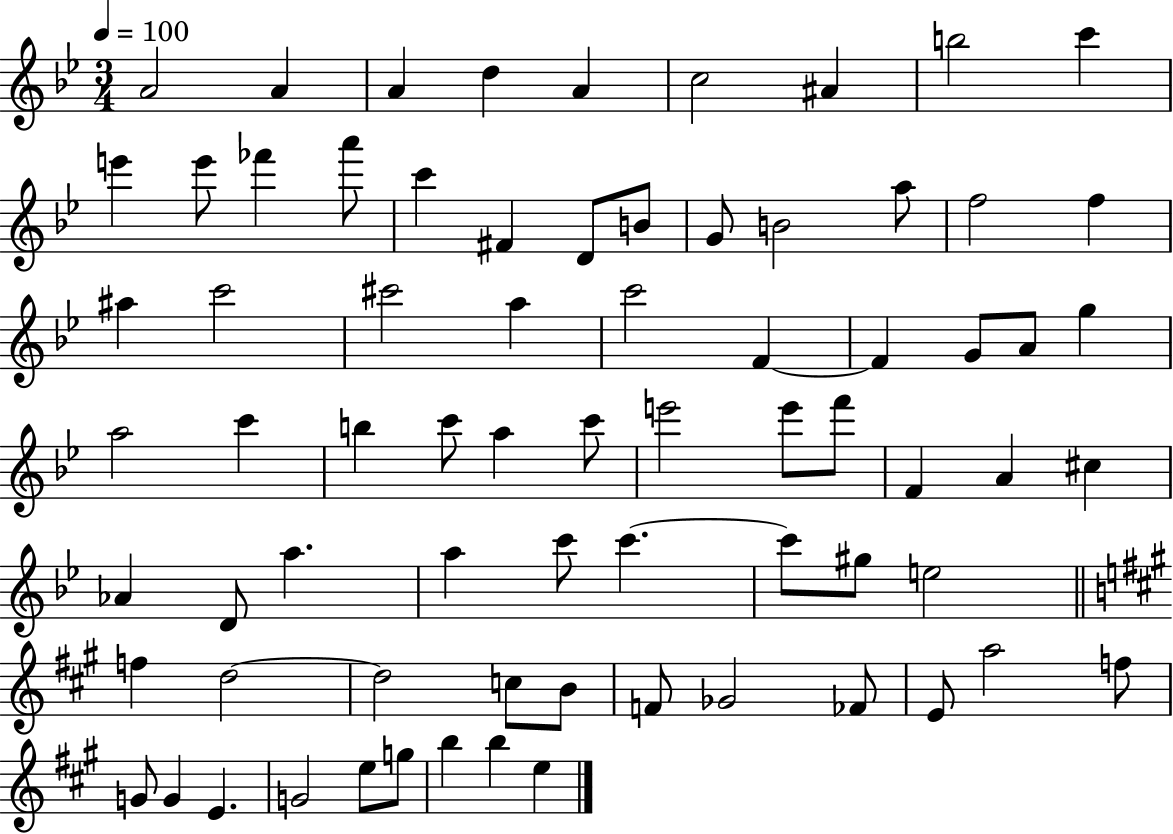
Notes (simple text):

A4/h A4/q A4/q D5/q A4/q C5/h A#4/q B5/h C6/q E6/q E6/e Fb6/q A6/e C6/q F#4/q D4/e B4/e G4/e B4/h A5/e F5/h F5/q A#5/q C6/h C#6/h A5/q C6/h F4/q F4/q G4/e A4/e G5/q A5/h C6/q B5/q C6/e A5/q C6/e E6/h E6/e F6/e F4/q A4/q C#5/q Ab4/q D4/e A5/q. A5/q C6/e C6/q. C6/e G#5/e E5/h F5/q D5/h D5/h C5/e B4/e F4/e Gb4/h Fb4/e E4/e A5/h F5/e G4/e G4/q E4/q. G4/h E5/e G5/e B5/q B5/q E5/q